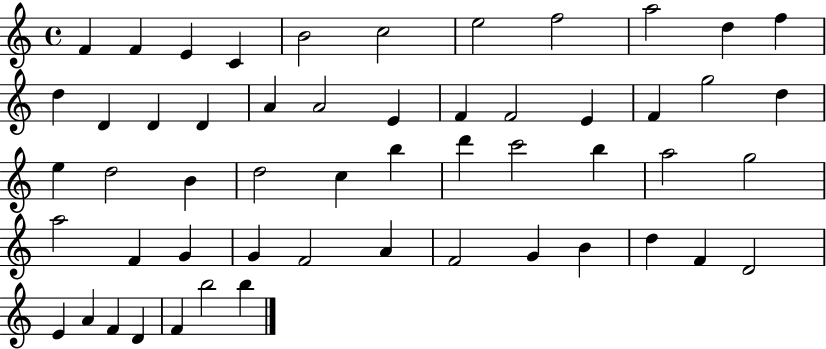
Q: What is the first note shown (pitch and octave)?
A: F4